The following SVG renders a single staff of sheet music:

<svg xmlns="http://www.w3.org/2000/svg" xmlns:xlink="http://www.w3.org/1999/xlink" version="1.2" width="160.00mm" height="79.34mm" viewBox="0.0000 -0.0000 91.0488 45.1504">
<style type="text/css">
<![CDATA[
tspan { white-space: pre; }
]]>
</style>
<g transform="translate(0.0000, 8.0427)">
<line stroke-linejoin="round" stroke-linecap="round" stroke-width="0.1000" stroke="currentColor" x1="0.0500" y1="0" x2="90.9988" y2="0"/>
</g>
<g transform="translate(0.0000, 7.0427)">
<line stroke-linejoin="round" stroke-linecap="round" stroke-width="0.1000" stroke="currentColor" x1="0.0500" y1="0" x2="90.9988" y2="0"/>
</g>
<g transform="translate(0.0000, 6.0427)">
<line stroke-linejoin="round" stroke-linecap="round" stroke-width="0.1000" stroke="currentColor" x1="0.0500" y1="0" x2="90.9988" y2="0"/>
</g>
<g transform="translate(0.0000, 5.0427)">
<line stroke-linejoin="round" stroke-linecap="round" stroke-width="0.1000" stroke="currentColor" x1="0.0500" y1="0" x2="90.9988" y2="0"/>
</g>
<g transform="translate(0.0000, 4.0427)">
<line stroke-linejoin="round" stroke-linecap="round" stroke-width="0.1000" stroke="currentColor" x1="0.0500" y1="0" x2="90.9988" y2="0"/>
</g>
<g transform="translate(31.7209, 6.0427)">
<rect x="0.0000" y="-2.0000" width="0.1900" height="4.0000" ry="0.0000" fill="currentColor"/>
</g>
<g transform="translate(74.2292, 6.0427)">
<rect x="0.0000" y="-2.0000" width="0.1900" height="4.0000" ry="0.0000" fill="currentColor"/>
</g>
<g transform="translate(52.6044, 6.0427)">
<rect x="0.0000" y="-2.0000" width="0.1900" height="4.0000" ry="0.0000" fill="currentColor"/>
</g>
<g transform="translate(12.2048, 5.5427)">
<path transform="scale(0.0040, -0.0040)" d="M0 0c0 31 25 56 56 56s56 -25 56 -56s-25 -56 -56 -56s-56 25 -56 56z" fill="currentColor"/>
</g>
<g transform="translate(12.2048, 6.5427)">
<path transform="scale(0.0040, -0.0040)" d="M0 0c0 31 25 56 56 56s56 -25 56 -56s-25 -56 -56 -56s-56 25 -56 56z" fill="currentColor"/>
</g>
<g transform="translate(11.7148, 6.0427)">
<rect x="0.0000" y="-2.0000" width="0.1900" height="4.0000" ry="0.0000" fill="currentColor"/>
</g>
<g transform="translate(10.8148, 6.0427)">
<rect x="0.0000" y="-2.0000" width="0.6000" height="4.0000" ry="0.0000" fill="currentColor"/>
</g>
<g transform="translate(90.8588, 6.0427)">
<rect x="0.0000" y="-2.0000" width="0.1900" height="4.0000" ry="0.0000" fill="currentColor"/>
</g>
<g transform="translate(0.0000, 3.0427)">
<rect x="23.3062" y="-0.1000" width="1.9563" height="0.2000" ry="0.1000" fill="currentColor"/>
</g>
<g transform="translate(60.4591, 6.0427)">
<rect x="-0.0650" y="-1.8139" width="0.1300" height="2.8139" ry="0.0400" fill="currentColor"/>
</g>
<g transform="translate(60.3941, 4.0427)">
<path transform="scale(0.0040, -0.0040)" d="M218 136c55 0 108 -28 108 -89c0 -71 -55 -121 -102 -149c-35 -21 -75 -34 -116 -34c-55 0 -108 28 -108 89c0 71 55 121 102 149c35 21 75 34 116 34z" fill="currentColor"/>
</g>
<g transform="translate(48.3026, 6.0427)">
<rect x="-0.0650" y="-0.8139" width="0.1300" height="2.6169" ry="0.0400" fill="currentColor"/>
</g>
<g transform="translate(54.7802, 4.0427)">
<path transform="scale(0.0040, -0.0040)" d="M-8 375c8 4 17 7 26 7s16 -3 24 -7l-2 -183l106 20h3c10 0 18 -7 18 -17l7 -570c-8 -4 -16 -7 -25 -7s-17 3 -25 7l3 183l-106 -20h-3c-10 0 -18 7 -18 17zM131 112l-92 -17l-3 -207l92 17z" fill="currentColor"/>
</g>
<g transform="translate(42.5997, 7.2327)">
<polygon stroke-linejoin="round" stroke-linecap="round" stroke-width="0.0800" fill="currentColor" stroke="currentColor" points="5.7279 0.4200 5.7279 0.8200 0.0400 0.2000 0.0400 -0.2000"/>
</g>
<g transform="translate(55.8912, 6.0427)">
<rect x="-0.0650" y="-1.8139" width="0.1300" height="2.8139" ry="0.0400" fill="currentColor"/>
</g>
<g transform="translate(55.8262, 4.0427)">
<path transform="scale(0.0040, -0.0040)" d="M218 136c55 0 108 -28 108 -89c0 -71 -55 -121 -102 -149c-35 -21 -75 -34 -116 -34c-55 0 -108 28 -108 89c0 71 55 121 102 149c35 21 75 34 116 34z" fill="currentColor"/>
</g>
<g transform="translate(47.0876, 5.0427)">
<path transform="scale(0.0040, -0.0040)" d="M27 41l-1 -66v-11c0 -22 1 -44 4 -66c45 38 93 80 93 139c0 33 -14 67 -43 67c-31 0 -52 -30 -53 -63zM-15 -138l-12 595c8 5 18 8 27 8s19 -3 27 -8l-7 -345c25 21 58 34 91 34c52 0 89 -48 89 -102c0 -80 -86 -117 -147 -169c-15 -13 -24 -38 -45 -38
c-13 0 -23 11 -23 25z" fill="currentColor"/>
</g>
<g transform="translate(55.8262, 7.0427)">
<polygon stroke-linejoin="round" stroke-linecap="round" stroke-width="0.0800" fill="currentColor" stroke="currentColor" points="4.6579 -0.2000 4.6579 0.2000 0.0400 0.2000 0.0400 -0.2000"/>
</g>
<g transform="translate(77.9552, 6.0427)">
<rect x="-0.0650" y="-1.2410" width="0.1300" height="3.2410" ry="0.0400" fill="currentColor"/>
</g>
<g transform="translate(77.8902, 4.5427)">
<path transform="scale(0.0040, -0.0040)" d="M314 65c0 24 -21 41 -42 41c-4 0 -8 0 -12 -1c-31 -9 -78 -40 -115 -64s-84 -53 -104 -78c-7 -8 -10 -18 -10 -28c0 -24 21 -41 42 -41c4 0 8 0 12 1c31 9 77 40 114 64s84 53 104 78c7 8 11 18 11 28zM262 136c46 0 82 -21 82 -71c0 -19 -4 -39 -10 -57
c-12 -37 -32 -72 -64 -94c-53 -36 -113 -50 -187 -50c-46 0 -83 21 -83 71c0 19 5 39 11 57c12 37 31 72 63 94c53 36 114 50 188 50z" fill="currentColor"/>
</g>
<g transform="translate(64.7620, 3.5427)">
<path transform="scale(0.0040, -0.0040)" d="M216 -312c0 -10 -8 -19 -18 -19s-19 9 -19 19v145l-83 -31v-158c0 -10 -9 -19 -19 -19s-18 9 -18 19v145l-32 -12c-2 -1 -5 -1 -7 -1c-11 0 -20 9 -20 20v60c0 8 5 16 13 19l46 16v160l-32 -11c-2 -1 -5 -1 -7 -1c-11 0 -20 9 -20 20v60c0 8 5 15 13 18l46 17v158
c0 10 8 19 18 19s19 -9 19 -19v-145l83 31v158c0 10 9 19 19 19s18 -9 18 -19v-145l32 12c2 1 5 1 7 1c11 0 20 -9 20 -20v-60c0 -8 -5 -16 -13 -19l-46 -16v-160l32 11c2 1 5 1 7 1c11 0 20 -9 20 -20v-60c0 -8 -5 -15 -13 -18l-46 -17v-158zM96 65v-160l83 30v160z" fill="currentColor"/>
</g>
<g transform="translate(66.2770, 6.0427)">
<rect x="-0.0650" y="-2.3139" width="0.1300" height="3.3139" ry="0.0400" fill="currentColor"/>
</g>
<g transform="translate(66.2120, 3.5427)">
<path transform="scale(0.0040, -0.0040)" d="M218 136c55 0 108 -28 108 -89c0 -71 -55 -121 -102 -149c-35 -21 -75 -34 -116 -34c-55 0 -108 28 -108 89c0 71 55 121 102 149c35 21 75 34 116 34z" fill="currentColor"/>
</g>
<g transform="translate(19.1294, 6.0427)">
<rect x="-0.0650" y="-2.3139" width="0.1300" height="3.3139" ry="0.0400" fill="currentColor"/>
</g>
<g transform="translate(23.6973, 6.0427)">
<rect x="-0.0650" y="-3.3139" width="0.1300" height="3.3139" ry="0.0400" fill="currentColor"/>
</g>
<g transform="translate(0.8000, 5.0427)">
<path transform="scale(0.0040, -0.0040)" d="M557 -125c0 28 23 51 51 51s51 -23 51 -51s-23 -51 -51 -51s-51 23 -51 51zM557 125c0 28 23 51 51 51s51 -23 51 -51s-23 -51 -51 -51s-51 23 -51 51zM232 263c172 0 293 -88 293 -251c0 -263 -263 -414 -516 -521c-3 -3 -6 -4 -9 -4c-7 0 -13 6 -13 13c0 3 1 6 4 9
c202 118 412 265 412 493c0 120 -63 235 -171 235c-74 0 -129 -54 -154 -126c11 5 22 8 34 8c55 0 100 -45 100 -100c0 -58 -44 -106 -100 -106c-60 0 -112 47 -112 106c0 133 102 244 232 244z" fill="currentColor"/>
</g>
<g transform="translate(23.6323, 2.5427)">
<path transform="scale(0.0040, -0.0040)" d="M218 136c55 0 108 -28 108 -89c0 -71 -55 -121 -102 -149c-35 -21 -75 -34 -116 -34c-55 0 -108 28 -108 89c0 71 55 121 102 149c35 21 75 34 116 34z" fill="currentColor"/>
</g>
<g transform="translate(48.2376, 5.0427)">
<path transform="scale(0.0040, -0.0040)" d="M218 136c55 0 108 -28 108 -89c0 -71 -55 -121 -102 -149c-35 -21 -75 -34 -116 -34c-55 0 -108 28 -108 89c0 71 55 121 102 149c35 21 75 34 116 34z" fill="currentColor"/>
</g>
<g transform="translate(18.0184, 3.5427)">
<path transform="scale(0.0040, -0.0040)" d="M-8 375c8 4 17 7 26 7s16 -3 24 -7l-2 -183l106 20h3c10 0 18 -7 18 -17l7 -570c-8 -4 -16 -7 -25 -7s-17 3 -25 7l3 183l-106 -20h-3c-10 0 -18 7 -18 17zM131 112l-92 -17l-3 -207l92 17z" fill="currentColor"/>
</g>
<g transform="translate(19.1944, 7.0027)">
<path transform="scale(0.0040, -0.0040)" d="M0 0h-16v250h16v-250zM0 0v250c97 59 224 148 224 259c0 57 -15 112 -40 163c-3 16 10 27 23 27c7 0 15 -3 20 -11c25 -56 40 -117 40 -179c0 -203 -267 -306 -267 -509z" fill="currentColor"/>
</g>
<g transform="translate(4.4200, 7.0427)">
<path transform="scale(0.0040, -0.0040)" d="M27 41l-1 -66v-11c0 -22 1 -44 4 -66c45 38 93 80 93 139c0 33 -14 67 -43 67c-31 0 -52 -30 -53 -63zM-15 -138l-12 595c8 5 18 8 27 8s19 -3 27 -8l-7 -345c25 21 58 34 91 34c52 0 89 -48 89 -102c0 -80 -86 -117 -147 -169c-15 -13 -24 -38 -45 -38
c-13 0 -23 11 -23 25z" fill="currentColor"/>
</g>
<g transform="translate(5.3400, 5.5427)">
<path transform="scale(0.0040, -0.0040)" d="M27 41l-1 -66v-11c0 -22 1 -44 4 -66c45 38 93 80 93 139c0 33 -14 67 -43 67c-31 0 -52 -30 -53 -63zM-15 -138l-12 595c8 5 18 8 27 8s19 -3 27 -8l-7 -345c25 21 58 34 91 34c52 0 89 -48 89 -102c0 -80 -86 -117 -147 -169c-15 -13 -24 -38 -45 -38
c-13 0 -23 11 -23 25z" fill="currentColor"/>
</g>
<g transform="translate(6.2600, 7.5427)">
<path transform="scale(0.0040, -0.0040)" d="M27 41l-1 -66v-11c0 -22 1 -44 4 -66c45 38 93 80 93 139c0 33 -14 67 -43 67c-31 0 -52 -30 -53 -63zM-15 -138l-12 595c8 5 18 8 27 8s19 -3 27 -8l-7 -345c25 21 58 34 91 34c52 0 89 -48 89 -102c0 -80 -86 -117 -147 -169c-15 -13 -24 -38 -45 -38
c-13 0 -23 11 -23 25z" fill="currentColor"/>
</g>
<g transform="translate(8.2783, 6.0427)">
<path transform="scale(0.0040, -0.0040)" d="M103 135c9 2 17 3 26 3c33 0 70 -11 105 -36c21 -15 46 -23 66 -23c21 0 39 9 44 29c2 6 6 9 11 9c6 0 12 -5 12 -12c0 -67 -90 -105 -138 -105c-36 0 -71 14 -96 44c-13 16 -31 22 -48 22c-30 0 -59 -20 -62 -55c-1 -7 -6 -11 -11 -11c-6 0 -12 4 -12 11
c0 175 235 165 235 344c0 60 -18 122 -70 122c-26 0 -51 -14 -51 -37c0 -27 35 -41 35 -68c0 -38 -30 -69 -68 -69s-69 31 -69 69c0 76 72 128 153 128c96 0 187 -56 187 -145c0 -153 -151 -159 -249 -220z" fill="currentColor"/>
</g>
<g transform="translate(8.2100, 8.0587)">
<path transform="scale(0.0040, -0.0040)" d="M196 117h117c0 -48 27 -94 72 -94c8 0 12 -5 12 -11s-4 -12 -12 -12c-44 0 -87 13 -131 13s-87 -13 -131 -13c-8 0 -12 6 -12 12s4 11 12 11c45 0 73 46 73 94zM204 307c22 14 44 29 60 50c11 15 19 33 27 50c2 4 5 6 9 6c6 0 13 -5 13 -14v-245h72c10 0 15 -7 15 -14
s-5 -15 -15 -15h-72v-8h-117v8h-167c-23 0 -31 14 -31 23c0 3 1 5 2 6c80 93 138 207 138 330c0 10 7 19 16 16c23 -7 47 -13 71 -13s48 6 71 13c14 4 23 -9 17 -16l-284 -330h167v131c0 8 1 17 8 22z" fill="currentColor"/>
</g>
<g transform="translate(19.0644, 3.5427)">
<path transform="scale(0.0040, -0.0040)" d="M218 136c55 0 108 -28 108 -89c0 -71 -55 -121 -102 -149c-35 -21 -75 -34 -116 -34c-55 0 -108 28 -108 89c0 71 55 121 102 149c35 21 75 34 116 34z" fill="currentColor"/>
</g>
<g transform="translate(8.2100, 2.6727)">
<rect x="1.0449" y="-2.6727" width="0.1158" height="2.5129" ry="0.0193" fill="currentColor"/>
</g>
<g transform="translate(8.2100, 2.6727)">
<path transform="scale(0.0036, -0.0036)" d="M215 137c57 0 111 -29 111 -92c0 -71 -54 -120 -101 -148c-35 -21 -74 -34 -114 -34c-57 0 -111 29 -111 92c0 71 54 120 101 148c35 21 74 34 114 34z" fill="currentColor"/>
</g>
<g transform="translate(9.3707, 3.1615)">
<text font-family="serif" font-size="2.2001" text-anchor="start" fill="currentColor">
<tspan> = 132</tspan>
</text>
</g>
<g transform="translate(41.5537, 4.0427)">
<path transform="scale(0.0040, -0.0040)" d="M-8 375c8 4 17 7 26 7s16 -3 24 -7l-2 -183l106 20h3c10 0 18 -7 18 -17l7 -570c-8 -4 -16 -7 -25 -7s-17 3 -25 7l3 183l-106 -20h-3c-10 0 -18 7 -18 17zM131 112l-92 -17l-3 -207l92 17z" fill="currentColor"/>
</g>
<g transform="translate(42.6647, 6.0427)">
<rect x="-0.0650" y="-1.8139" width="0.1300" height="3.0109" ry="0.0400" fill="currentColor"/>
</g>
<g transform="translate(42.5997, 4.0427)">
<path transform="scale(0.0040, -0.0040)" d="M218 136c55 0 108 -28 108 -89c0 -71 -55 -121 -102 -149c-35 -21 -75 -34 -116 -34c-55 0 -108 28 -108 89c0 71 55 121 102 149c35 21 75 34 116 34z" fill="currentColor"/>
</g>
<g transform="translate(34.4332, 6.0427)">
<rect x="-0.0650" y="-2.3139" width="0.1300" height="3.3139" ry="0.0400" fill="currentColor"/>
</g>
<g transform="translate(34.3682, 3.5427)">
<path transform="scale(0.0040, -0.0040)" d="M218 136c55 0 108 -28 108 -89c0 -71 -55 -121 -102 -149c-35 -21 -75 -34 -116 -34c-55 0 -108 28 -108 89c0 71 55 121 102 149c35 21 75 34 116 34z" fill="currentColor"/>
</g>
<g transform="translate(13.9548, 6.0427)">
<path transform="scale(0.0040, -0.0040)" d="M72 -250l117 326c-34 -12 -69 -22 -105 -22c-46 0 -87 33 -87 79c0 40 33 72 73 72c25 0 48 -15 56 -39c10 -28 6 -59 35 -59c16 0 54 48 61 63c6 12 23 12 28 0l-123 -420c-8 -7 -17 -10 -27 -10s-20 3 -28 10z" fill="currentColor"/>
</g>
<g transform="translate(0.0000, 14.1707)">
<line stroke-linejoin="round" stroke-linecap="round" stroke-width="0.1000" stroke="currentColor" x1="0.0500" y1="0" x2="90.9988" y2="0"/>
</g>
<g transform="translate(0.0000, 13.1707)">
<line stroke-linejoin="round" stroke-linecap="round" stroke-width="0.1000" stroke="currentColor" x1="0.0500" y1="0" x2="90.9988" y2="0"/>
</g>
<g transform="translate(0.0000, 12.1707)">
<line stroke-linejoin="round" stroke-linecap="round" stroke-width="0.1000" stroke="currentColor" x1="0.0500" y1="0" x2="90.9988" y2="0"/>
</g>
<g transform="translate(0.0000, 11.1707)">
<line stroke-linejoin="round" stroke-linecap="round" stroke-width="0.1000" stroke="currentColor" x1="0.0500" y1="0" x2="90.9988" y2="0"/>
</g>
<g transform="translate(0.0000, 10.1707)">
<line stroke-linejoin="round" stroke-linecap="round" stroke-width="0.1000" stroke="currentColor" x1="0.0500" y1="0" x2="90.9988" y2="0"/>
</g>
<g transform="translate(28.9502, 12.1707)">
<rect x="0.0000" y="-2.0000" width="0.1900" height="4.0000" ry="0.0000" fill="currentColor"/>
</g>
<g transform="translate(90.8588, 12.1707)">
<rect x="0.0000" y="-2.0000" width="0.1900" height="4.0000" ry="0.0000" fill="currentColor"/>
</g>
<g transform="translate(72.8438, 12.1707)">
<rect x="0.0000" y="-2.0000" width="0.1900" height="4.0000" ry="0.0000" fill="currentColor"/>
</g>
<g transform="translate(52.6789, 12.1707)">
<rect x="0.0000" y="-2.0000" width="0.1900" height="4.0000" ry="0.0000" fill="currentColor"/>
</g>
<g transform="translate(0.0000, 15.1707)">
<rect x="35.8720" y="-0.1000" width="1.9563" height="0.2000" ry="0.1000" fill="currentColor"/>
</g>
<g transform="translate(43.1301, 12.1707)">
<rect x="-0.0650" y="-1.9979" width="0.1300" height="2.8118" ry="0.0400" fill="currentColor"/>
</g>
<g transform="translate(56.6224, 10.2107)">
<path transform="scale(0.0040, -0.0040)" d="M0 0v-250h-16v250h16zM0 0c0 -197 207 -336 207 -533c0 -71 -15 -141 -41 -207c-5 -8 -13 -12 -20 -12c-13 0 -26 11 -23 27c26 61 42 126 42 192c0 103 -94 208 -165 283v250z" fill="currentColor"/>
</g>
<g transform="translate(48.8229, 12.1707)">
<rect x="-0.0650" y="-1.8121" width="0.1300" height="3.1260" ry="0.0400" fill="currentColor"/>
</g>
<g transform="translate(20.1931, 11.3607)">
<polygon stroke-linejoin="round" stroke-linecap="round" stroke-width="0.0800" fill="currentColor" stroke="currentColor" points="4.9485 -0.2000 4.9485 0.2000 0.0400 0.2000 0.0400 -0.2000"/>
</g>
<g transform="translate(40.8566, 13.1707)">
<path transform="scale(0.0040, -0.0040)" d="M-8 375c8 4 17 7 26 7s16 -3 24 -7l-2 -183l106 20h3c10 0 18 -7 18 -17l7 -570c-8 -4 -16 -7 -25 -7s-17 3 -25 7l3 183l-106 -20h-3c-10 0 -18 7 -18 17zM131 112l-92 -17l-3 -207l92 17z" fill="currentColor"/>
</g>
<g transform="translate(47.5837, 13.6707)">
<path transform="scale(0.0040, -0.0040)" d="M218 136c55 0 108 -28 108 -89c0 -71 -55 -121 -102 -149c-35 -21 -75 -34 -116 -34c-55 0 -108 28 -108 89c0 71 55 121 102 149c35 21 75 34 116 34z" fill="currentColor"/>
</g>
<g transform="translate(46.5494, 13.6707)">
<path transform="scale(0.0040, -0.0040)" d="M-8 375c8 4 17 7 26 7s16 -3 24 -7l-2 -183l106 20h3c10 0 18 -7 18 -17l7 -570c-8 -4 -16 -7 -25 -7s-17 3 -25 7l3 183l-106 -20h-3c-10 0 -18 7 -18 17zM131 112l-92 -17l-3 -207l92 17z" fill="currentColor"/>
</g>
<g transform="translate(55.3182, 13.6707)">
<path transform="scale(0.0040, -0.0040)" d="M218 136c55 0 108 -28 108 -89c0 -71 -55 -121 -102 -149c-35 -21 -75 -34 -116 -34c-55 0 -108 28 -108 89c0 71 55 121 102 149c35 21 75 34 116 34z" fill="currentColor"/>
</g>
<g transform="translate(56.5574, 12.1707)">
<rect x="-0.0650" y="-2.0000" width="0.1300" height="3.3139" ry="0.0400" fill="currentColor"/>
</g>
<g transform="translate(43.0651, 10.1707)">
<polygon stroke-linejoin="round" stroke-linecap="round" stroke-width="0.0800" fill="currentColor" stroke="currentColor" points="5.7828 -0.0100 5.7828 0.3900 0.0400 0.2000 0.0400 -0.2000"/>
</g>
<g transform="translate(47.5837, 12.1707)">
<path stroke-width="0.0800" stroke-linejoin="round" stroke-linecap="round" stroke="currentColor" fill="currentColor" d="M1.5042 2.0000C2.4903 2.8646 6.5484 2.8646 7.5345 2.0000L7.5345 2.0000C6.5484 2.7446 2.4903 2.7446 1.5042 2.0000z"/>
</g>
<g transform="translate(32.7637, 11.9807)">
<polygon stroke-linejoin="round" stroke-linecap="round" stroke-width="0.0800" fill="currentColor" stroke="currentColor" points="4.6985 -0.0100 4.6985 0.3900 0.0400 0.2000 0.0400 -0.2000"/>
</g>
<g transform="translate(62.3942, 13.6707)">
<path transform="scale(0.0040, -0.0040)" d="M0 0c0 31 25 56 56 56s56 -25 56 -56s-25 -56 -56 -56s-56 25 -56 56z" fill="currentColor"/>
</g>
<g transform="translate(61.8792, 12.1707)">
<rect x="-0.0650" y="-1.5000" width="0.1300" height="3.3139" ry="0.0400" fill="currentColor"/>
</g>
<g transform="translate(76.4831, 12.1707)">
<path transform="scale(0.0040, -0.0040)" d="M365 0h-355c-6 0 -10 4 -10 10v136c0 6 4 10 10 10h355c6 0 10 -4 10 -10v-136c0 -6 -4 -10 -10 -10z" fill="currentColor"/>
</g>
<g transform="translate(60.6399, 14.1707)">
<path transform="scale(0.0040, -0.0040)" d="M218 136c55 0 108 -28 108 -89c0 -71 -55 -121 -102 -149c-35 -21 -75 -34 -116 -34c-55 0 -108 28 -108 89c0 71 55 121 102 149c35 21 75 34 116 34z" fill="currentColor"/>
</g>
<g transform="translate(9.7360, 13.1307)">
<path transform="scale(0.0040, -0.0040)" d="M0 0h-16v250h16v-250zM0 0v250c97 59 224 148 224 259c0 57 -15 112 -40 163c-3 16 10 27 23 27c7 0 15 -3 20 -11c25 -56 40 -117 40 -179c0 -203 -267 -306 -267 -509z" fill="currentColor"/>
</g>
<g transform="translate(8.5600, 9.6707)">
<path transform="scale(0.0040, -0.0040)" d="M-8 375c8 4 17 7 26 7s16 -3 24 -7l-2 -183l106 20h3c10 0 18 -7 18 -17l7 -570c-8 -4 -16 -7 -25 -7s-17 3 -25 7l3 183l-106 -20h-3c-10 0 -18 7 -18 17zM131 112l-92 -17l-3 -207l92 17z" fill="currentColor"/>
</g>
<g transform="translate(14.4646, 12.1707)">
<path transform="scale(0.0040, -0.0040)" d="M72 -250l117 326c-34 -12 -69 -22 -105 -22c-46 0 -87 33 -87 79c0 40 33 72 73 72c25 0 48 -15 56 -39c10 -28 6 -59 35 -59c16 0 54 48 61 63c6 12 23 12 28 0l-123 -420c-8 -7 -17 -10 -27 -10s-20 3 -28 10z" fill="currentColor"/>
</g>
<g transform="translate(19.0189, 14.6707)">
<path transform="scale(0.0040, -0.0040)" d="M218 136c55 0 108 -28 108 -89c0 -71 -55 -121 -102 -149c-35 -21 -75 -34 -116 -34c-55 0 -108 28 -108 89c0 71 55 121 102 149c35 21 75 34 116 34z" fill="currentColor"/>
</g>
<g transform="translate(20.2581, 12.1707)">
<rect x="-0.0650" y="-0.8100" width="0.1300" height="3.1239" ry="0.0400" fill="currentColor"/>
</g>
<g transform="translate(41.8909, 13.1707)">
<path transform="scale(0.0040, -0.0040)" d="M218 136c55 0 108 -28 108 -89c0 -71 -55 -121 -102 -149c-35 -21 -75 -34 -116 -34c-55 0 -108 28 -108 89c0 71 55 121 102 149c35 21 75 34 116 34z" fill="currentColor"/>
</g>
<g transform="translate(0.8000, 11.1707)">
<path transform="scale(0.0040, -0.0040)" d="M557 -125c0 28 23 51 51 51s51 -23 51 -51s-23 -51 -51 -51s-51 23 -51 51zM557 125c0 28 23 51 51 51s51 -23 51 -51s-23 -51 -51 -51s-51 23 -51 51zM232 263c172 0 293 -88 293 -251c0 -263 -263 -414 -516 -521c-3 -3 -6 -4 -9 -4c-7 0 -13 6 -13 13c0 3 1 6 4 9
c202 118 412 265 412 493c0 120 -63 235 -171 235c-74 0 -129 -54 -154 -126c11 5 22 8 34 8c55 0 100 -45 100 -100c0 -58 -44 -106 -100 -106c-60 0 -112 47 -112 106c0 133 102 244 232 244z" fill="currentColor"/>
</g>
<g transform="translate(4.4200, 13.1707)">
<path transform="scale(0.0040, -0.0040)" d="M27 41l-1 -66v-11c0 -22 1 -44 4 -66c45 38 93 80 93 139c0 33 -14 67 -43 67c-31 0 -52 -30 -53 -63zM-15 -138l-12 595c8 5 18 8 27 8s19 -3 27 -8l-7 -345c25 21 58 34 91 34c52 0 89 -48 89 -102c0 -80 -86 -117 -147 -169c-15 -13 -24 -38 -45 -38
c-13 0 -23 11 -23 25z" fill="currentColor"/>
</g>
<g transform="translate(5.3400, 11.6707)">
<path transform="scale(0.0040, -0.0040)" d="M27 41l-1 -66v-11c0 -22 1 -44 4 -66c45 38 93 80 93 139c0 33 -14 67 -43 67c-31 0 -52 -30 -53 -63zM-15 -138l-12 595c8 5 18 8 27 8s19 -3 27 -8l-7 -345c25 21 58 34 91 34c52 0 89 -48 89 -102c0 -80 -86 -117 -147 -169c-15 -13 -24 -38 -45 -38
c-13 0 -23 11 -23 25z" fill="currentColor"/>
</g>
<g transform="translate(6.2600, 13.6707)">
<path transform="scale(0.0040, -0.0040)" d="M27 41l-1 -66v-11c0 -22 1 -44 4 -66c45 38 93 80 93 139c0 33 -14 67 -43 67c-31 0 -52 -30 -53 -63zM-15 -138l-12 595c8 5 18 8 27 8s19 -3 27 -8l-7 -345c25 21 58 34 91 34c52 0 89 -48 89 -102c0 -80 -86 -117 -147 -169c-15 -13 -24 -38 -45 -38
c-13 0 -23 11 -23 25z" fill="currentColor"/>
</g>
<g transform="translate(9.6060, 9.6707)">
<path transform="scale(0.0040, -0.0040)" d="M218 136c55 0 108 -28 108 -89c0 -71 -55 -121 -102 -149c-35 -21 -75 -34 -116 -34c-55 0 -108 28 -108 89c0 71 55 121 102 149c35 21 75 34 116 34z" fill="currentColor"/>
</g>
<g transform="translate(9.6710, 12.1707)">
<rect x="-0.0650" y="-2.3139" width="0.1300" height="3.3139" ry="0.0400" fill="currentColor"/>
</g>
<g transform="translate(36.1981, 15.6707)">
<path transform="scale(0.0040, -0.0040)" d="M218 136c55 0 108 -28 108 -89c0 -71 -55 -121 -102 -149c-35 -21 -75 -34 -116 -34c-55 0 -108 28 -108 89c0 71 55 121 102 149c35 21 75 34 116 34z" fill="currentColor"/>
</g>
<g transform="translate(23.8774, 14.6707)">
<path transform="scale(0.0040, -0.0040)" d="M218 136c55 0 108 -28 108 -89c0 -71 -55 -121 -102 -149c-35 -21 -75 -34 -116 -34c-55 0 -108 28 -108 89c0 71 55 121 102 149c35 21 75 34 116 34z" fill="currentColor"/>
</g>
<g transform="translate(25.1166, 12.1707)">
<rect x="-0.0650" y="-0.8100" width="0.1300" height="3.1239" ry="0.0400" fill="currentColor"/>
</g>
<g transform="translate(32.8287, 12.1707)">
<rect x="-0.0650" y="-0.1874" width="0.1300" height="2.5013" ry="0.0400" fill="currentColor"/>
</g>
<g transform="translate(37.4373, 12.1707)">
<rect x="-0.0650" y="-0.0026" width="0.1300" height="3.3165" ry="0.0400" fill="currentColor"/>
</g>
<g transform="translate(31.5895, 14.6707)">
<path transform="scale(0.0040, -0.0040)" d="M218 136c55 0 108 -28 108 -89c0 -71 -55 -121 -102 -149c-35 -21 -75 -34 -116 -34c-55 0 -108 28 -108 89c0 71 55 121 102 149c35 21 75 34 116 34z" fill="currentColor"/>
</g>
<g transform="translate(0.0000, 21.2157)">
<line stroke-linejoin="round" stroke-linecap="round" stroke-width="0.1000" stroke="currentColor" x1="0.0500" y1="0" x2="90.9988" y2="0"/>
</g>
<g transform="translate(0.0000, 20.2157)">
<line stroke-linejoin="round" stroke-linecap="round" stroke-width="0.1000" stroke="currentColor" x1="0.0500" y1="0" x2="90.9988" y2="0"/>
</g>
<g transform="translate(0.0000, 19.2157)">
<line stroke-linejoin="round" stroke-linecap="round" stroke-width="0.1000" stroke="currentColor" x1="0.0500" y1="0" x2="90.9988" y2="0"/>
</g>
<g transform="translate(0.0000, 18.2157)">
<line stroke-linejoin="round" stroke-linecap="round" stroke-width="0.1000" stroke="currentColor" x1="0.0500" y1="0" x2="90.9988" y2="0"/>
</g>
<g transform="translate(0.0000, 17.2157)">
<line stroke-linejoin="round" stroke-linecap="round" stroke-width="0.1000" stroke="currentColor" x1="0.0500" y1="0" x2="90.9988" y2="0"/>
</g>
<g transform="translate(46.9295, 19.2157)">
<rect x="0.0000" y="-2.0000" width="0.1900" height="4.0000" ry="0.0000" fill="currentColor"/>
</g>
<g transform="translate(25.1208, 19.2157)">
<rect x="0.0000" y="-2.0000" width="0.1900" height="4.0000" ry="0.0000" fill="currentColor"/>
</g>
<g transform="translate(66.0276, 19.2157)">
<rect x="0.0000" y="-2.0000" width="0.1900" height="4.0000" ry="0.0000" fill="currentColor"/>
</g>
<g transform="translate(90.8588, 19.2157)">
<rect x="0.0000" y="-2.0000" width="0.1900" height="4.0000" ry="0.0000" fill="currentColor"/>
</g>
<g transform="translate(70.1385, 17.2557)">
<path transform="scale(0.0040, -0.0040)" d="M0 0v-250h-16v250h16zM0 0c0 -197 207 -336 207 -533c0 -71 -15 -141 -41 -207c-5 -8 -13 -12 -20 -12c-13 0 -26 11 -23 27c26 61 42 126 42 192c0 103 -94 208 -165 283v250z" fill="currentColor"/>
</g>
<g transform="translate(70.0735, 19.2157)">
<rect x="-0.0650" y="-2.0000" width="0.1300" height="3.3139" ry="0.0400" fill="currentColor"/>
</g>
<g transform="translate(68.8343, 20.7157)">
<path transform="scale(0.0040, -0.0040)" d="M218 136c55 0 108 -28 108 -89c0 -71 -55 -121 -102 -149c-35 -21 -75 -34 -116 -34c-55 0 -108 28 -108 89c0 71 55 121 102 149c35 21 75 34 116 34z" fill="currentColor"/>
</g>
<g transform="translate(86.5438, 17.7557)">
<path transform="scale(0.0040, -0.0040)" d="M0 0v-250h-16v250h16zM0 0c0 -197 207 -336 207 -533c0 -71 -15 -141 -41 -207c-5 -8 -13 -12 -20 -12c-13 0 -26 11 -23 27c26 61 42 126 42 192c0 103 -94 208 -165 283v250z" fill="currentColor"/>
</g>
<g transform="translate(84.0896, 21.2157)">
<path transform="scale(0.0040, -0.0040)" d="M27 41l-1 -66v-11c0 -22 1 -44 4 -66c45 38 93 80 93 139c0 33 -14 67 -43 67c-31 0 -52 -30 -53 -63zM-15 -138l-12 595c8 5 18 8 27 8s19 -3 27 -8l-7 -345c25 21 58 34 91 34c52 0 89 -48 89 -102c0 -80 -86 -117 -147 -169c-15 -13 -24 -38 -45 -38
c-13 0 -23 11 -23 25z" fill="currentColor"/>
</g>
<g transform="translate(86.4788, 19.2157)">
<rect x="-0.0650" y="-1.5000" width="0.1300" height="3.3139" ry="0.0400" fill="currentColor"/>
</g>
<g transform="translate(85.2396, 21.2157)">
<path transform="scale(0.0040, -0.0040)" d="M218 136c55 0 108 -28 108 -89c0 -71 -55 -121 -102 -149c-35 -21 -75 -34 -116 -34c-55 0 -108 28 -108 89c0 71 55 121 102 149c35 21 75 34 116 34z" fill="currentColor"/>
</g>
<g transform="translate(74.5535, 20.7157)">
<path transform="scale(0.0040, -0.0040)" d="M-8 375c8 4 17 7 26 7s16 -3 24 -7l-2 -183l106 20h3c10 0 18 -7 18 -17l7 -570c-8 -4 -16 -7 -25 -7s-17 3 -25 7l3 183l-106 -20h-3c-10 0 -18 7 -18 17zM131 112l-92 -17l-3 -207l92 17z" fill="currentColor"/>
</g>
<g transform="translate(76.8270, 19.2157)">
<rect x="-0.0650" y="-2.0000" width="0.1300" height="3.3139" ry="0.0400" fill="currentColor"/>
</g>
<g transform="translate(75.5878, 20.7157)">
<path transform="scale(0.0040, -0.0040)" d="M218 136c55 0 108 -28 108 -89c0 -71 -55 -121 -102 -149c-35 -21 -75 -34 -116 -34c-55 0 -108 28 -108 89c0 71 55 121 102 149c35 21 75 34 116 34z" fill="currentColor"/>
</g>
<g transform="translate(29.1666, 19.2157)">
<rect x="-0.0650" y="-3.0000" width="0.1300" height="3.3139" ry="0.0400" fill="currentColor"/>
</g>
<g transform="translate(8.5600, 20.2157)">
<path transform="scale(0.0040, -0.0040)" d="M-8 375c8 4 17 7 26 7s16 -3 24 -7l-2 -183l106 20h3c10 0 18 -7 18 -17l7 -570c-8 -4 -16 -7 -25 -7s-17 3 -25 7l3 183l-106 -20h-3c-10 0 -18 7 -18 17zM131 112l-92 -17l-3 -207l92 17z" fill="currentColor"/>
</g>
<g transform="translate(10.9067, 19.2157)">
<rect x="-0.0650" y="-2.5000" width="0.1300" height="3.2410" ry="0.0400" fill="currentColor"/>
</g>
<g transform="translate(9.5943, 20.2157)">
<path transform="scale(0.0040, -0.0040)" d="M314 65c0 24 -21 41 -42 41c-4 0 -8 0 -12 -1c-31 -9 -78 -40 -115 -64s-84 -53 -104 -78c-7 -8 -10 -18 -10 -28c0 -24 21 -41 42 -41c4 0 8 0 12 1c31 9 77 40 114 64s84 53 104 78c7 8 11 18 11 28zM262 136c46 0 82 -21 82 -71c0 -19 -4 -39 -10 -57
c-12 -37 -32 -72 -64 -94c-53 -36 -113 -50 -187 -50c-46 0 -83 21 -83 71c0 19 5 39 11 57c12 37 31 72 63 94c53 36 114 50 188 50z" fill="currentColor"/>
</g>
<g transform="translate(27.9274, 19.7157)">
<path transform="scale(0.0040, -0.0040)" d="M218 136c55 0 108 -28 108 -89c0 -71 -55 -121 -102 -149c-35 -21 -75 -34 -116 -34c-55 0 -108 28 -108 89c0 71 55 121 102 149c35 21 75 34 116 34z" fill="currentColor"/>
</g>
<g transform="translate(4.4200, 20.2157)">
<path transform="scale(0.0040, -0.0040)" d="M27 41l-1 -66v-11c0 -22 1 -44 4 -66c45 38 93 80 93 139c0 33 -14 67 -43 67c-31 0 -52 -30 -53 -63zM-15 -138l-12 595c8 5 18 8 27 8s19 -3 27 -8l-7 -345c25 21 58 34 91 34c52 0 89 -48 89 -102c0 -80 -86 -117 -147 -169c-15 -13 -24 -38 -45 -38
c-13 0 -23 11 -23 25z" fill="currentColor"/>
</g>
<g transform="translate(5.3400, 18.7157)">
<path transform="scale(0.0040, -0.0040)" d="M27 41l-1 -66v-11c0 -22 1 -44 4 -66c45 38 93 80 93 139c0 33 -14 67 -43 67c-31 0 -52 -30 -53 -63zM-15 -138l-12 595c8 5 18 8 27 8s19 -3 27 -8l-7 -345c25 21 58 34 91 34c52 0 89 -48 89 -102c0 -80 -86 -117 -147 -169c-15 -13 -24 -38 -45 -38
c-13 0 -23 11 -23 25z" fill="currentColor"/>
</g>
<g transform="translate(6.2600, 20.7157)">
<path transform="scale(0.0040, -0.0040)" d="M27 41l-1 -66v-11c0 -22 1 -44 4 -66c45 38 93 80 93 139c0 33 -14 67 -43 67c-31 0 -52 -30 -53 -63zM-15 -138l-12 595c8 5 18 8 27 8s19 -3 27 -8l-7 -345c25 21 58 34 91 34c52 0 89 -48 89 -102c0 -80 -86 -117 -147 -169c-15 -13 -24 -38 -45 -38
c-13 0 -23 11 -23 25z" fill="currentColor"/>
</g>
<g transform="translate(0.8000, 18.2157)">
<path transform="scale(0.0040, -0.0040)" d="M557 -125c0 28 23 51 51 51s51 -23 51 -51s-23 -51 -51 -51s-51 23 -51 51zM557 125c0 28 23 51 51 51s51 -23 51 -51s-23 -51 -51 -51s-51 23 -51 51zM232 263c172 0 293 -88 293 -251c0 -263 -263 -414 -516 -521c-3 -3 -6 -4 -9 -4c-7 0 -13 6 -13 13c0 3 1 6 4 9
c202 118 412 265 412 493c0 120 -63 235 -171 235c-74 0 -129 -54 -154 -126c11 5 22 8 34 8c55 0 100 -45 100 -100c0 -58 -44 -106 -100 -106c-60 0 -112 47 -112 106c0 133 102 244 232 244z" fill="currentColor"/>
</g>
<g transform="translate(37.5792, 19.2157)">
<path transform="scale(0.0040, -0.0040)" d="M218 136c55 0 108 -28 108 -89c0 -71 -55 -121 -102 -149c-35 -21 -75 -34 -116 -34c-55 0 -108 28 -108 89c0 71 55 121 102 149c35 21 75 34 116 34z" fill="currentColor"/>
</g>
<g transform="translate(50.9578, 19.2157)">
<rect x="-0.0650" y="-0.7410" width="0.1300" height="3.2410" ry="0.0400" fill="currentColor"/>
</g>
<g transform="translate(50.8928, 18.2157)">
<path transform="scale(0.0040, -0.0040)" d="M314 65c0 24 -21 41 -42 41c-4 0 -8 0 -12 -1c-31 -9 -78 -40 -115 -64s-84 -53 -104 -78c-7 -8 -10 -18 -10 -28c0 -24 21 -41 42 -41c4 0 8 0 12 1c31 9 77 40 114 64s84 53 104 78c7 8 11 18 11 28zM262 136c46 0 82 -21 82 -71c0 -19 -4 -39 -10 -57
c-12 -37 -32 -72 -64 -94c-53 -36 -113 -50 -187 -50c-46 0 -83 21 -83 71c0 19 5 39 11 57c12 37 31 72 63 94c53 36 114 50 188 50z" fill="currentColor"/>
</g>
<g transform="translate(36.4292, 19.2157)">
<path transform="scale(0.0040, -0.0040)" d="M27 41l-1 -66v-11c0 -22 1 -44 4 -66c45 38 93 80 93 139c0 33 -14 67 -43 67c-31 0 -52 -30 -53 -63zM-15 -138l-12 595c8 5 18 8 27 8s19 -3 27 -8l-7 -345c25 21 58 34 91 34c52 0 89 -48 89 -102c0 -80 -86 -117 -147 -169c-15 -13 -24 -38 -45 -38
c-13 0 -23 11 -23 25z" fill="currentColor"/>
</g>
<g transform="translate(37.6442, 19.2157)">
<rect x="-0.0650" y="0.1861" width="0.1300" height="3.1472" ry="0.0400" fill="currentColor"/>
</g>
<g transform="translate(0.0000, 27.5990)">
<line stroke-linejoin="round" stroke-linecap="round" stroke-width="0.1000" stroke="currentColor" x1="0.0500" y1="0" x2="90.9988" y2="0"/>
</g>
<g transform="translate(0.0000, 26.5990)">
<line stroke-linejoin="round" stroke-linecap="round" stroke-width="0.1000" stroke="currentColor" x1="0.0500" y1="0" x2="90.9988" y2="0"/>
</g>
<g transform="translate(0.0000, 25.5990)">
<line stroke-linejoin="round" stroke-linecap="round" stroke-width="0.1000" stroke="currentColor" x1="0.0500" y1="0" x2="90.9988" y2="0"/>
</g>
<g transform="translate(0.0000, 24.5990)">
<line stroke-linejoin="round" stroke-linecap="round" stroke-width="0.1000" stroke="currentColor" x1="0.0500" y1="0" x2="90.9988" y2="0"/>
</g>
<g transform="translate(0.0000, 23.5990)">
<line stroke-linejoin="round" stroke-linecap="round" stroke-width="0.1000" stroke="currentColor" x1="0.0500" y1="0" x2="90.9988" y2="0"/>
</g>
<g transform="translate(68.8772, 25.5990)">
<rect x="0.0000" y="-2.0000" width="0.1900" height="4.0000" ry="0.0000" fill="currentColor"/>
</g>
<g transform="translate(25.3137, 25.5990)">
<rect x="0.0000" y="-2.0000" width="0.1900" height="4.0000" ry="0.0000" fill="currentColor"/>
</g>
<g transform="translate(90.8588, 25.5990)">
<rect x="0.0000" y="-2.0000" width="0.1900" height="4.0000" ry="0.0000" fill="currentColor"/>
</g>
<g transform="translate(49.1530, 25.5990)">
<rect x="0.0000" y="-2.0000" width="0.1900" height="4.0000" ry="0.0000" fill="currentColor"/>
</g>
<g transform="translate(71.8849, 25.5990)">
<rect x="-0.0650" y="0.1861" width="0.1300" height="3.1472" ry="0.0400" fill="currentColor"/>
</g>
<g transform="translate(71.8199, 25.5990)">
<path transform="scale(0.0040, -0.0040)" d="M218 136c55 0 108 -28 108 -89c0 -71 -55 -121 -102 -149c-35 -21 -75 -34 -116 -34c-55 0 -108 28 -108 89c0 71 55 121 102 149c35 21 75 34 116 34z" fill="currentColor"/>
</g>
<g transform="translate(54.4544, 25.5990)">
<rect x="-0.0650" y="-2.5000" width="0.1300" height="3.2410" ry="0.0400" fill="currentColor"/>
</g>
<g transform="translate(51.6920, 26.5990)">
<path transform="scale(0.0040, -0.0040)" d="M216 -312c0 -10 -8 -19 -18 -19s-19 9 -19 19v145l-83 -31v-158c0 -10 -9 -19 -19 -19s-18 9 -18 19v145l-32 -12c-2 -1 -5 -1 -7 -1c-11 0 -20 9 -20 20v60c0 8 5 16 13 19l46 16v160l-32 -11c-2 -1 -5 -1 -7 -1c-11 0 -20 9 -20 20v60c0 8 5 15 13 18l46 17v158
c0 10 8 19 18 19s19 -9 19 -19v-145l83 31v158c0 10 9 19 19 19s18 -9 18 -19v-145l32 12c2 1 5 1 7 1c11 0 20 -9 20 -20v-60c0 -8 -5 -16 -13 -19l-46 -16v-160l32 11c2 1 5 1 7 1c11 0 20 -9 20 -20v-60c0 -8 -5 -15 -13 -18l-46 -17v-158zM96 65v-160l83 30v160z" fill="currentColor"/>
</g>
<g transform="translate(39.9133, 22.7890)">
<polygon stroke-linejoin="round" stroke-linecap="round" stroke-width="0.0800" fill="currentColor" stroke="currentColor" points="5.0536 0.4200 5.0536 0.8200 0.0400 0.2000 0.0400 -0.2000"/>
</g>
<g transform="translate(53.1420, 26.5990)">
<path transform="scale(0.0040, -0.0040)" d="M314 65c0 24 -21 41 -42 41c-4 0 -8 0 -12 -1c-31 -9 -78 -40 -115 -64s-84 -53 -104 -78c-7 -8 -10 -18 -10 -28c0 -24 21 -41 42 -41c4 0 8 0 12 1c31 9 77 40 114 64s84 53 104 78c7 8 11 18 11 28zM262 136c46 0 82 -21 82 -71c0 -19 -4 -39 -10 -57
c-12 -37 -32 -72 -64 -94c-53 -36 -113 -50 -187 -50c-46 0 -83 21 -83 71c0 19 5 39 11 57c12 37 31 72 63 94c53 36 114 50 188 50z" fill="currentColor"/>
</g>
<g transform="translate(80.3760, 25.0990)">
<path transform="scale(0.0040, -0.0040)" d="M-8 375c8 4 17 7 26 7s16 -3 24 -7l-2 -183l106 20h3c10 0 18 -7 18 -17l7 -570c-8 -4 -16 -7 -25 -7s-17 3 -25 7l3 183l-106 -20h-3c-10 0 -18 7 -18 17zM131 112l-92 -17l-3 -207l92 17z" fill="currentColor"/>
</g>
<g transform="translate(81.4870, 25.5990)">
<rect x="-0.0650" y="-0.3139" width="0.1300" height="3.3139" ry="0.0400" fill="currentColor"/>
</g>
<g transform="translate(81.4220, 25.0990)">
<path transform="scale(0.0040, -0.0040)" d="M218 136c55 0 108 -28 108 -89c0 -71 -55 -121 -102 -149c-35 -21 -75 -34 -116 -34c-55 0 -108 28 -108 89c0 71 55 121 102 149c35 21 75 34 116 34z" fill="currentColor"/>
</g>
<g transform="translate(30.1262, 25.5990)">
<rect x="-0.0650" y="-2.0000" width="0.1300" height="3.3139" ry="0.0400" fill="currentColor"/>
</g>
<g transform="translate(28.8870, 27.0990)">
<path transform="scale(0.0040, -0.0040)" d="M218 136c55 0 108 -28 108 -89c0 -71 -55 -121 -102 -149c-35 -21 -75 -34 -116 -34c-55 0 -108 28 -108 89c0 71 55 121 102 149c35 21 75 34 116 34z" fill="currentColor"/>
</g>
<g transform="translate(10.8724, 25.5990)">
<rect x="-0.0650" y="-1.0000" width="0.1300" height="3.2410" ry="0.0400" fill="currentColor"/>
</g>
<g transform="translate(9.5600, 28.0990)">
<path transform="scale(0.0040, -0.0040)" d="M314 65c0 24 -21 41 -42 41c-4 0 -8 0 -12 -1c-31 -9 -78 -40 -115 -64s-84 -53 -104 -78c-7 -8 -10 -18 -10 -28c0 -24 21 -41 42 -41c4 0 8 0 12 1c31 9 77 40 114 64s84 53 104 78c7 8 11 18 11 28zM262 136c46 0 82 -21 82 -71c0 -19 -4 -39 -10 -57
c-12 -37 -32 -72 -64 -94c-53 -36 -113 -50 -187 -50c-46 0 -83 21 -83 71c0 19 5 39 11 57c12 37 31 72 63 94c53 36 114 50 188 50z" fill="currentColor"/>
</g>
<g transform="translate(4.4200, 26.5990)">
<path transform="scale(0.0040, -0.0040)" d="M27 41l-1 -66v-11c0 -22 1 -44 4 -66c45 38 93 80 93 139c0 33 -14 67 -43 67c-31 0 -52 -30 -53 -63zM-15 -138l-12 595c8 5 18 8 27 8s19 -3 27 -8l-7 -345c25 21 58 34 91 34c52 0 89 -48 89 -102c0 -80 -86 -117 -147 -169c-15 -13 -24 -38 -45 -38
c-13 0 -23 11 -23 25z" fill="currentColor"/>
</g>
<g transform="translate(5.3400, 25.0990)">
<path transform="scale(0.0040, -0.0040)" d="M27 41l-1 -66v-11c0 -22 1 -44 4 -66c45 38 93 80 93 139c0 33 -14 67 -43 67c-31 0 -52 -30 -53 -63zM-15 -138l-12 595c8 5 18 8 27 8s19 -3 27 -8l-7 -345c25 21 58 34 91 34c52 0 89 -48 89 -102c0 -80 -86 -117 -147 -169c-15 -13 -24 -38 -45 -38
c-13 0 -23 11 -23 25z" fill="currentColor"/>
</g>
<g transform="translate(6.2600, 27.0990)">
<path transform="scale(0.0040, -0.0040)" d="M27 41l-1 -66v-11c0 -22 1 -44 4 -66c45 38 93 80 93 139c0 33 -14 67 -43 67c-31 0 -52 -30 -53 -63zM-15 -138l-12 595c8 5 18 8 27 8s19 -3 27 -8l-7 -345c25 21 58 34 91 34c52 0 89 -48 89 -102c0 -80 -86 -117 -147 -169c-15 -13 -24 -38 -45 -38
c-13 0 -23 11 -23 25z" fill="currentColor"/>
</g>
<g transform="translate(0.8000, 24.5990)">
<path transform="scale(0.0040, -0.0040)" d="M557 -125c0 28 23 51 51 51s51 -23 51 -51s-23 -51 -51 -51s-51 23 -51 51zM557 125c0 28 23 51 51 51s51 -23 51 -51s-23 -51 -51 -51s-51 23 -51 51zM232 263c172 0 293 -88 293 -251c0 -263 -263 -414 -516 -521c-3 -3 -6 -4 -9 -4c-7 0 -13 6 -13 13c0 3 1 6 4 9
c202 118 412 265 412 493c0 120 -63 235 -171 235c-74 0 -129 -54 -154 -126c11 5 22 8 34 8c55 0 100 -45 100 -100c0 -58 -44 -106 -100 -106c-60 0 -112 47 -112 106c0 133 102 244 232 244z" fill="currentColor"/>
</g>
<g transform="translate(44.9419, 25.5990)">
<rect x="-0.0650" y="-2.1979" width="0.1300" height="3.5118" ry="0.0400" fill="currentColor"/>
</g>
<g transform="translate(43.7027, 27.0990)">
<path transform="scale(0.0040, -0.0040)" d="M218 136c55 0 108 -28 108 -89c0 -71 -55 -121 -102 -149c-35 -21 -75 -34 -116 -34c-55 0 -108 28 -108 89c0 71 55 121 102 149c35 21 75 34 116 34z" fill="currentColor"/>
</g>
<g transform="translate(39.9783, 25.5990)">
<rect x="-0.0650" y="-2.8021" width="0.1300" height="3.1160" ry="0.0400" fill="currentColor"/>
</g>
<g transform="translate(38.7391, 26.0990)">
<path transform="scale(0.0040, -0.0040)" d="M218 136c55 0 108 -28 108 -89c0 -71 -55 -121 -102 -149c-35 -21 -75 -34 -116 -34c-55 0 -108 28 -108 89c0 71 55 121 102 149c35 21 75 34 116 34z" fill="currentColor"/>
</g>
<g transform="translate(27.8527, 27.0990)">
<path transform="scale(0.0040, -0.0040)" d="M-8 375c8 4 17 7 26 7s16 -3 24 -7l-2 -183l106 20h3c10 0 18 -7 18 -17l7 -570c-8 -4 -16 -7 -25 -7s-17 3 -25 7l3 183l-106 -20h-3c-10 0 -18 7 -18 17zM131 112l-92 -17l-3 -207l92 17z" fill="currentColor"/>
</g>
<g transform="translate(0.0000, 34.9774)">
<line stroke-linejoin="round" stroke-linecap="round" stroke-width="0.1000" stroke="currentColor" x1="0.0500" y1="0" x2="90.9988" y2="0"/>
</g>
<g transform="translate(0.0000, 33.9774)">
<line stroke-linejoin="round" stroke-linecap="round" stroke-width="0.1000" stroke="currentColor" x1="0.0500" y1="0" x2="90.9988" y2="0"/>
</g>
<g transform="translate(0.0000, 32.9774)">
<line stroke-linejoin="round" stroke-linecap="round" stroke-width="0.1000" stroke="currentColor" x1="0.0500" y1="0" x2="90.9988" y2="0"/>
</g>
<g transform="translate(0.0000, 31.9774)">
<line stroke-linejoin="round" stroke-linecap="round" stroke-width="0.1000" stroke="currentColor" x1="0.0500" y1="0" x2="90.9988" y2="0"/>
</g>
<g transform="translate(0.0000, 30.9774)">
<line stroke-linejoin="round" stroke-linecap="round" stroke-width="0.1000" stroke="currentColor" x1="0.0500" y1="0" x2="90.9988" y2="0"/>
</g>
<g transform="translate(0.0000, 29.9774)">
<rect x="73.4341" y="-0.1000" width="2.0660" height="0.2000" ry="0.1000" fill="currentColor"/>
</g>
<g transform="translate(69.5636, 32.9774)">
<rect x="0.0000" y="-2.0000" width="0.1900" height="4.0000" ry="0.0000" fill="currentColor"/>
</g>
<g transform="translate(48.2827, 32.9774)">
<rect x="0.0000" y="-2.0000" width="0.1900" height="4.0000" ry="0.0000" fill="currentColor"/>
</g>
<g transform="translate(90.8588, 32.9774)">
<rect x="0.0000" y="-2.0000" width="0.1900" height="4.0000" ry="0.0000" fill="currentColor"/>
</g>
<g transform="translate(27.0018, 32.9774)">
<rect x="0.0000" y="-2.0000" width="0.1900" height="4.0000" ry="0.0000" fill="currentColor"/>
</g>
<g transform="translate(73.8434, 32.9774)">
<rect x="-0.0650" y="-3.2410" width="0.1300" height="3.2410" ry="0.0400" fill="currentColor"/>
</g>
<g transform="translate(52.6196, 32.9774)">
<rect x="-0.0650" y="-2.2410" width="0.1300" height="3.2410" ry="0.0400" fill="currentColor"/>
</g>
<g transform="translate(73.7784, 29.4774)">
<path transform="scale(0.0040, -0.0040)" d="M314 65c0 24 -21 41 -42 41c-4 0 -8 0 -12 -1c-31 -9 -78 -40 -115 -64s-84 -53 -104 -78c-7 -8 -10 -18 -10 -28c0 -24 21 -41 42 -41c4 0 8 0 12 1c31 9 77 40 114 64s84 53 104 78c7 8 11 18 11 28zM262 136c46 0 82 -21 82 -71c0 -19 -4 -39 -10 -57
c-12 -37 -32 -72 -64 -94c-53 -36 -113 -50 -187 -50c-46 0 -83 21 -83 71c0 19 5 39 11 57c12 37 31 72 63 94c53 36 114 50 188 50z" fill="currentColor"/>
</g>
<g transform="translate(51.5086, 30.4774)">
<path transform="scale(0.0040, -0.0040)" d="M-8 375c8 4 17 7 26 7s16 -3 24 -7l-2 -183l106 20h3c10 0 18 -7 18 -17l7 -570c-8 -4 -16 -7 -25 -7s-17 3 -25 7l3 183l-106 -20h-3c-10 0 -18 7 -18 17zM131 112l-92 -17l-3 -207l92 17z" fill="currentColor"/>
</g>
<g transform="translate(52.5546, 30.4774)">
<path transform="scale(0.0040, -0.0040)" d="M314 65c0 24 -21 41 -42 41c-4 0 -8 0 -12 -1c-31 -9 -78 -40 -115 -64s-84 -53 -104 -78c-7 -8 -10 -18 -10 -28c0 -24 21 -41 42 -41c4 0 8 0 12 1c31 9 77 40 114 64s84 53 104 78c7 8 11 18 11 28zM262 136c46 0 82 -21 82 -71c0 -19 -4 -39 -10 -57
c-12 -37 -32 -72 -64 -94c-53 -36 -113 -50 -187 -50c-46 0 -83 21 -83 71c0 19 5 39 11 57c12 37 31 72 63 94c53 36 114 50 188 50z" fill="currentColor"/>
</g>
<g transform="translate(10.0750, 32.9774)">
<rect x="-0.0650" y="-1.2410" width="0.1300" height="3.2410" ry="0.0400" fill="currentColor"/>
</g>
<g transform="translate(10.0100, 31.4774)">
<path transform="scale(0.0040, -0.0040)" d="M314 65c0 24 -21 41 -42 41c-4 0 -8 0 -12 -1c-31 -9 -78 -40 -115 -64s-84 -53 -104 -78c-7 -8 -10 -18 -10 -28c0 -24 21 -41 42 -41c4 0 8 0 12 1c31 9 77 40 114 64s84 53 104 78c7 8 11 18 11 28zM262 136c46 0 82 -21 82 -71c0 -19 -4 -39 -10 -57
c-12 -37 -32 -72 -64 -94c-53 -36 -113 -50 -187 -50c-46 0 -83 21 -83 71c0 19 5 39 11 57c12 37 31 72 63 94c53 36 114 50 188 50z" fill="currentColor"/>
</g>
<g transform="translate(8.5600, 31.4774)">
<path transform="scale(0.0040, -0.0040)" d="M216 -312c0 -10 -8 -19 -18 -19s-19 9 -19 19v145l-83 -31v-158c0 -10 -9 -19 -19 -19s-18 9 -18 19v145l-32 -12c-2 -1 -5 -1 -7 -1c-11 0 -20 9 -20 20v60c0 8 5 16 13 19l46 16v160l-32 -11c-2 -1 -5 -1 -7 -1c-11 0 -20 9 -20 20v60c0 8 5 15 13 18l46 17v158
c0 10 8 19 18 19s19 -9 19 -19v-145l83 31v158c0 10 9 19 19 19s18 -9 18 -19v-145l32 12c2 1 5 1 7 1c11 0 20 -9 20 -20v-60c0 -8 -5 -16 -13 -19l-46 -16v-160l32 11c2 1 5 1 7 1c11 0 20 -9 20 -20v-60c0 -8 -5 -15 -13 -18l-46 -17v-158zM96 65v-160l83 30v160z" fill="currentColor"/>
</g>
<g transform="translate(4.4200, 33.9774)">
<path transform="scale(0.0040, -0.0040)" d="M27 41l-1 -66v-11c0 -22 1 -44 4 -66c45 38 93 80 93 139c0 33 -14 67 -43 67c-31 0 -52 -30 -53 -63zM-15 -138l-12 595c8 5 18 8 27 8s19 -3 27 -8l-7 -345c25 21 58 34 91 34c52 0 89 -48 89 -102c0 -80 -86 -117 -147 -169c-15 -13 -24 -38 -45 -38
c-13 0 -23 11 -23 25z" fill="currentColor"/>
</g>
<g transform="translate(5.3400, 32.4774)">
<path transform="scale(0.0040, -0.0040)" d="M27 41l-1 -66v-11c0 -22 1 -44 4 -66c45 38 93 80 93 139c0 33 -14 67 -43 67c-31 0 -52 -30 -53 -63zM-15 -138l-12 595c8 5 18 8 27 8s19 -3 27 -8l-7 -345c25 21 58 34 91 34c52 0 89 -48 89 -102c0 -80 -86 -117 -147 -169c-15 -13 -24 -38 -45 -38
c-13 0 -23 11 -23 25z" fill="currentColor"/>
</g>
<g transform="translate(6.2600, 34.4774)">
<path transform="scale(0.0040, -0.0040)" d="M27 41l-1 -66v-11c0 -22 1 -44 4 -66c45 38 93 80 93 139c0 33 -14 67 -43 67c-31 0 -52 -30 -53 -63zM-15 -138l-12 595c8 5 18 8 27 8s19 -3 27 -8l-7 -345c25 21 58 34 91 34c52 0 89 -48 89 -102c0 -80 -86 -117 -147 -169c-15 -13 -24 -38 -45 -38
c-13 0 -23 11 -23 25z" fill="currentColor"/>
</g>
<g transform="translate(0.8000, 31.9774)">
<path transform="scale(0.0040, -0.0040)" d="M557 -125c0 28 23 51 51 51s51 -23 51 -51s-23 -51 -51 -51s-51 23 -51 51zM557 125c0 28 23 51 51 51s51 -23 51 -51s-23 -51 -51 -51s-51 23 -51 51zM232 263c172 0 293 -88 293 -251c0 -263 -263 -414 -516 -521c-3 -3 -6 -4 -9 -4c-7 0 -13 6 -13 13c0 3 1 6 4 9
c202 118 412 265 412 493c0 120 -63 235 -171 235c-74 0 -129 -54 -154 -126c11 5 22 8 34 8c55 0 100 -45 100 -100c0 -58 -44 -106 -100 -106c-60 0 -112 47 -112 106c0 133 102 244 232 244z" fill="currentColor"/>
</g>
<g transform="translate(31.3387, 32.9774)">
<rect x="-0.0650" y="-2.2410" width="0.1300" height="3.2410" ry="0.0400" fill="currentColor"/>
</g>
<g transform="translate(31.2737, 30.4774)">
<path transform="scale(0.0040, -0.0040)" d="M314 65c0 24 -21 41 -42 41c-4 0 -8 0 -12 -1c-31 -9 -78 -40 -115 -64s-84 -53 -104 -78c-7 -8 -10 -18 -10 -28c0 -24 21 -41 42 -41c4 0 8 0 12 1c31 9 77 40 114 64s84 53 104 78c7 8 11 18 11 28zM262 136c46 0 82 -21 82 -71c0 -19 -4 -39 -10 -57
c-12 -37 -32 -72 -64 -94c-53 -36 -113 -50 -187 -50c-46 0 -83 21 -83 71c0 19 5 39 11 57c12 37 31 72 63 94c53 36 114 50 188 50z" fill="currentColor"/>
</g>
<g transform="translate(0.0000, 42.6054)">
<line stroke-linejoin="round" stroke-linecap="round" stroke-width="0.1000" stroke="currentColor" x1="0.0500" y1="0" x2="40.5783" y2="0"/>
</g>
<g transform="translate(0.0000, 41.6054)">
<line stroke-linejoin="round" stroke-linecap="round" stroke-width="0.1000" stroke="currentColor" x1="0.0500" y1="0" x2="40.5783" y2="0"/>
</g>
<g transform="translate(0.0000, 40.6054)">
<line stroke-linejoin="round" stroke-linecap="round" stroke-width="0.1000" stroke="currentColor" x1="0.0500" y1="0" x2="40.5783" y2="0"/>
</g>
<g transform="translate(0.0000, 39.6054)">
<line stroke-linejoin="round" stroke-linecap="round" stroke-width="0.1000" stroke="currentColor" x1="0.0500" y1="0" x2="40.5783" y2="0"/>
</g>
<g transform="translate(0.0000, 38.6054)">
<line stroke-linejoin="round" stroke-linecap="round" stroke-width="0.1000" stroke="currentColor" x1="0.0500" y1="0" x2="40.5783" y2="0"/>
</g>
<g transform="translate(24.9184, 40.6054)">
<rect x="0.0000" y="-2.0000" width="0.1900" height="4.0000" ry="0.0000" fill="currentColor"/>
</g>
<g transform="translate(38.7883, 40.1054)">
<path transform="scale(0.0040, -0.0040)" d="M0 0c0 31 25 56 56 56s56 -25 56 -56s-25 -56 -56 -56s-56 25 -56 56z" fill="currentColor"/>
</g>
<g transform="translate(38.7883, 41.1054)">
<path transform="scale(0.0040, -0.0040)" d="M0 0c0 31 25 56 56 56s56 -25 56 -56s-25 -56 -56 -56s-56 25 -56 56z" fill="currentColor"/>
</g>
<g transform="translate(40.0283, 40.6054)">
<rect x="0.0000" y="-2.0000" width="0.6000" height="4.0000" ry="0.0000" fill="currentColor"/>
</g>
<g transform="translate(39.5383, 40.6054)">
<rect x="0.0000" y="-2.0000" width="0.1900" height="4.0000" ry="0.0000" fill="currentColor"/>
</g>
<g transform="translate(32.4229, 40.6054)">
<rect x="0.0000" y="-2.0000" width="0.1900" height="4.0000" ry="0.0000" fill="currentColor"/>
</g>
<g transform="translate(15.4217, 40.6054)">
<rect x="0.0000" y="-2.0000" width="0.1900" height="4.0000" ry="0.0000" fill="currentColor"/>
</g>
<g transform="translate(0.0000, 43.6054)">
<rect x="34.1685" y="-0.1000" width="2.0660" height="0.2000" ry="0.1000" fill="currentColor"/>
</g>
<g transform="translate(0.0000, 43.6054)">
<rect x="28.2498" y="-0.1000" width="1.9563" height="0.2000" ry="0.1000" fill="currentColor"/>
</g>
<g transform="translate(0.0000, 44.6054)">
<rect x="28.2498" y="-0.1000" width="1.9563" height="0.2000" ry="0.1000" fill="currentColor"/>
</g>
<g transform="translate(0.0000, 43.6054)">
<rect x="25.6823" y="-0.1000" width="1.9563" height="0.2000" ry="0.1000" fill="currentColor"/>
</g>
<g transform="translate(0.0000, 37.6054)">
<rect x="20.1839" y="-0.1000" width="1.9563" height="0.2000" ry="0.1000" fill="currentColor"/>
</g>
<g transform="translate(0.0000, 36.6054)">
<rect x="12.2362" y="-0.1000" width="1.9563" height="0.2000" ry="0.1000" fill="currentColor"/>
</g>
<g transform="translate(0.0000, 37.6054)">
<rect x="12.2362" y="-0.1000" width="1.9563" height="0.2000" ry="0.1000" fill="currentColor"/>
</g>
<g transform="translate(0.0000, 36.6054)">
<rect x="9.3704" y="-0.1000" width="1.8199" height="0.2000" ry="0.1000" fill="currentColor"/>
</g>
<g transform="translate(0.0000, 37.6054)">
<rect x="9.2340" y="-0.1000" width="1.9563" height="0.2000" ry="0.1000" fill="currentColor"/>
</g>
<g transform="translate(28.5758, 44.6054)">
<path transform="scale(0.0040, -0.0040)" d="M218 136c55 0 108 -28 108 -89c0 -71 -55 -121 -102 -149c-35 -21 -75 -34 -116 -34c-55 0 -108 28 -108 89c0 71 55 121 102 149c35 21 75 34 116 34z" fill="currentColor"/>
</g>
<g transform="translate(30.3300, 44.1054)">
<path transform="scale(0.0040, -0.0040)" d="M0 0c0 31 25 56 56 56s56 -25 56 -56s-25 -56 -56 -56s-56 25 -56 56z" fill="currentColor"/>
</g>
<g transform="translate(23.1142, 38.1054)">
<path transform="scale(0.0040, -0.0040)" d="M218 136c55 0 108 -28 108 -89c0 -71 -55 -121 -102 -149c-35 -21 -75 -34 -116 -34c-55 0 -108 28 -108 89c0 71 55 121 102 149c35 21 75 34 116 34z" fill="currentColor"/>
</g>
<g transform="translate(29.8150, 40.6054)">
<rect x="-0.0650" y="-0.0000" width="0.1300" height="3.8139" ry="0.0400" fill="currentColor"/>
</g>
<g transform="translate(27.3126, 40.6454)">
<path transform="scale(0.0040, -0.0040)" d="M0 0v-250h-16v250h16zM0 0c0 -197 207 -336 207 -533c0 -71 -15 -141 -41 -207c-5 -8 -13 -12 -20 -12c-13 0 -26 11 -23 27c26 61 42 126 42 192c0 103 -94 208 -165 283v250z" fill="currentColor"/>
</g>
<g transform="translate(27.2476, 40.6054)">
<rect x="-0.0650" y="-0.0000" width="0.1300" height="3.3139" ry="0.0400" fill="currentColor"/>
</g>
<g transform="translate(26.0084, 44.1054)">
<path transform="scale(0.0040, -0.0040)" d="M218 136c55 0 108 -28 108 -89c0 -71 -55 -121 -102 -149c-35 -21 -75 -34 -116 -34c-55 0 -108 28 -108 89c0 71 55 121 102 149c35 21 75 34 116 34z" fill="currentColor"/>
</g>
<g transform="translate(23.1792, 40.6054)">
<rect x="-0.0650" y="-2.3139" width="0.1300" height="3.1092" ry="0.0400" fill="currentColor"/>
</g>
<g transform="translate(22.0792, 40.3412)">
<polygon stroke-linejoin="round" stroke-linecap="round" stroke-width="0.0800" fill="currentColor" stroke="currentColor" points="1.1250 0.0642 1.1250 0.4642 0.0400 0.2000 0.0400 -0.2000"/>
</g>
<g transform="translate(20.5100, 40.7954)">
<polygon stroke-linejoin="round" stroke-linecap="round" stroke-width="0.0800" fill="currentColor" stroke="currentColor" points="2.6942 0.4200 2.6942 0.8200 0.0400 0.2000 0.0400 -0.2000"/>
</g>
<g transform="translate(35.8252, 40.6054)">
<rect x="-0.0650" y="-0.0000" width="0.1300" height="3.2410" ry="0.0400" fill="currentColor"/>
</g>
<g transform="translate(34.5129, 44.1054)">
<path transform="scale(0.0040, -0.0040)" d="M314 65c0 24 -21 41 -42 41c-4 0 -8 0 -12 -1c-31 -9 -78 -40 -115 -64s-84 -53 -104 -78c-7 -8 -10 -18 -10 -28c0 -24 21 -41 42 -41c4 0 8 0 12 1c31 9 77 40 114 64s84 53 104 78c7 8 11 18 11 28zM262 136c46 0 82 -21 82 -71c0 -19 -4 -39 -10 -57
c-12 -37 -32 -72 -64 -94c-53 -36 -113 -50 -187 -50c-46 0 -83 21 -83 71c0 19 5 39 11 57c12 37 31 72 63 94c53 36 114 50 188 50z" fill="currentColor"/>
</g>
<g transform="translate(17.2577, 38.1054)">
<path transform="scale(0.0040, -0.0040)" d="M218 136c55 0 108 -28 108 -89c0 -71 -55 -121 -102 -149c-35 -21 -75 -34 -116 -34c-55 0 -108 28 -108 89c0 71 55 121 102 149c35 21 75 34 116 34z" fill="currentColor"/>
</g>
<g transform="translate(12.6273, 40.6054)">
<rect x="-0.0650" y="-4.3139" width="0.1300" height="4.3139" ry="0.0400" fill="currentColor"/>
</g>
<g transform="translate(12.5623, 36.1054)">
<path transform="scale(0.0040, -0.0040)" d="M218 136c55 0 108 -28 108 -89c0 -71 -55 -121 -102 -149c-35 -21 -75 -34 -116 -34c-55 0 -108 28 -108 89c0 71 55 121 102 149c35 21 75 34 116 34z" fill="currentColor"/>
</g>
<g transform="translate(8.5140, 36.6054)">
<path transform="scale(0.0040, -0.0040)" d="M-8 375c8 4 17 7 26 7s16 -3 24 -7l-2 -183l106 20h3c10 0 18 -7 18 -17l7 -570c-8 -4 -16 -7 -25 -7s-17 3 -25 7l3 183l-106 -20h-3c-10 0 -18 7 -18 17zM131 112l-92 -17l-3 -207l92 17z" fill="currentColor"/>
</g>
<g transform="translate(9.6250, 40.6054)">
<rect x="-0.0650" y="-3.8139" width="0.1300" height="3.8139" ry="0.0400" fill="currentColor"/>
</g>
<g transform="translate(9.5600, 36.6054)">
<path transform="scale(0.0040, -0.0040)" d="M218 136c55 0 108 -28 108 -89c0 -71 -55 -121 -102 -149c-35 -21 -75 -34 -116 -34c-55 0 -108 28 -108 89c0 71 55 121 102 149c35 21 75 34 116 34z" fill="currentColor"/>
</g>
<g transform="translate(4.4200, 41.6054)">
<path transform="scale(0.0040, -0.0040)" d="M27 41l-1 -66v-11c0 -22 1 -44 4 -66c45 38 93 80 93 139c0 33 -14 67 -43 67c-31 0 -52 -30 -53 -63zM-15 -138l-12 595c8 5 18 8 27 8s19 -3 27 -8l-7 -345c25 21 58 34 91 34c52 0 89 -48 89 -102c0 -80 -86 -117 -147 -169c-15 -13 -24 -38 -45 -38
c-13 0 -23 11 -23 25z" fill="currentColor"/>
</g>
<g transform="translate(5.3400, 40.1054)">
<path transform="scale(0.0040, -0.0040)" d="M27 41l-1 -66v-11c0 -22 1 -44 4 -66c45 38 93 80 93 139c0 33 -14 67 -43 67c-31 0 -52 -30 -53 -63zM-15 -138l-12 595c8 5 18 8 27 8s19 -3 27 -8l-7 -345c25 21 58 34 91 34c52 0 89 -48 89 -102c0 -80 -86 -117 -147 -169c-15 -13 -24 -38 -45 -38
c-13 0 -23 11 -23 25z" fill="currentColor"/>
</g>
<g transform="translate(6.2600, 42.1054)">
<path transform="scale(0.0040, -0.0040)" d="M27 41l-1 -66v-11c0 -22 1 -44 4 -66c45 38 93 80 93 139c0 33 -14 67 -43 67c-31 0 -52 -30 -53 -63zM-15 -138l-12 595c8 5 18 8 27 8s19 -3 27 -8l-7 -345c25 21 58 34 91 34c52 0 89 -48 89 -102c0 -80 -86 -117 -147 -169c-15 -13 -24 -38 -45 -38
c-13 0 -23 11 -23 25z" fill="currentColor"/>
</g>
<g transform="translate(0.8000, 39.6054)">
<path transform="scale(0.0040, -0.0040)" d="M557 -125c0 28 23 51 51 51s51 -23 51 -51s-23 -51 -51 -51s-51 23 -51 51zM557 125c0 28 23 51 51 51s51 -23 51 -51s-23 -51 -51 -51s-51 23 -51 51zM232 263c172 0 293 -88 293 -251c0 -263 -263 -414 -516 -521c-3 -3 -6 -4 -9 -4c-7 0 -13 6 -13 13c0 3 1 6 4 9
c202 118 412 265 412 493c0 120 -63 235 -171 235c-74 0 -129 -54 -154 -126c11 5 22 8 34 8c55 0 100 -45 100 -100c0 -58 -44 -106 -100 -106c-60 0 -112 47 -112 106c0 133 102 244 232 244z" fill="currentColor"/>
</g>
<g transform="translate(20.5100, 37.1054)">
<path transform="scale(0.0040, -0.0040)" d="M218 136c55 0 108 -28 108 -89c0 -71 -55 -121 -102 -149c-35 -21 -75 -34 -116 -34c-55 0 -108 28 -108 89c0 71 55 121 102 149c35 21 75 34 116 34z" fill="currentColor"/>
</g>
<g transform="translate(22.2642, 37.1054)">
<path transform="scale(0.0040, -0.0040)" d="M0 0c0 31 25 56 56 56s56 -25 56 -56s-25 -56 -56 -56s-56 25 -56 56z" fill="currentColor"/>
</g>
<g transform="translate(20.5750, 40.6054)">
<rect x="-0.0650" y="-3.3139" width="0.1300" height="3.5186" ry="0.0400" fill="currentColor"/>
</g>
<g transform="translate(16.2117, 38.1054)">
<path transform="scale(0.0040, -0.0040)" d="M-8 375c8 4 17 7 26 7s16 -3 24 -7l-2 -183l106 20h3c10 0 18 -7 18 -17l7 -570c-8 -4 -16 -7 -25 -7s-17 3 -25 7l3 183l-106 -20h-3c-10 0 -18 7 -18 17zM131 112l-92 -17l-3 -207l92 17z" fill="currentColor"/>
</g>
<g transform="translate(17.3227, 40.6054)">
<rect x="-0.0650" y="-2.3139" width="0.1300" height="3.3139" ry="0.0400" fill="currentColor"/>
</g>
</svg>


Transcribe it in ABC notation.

X:1
T:
M:2/4
L:1/8
Q:1/4=132
K:Eb clef=bass
|: z =B, D2 | B,2 =A, _F, | =A, =A, ^B,2 | G,4 |
=B, z F,, F,, | F,, D,, =B,, =A,,- | =A,, G,,3 | z4 |
=B,,4 | C,2 _D,2 | F,4 | A,, =A,,2 _G,, |
F,,4 | =A,,2 C, =A,, | ^B,,4 | D,2 =E,2 |
^G,4 | B,4 | =B,4 | D4 |
=E2 F2 | =B,2 D3/2 =B,/2 | D,, C,,3 | D,,4 :|